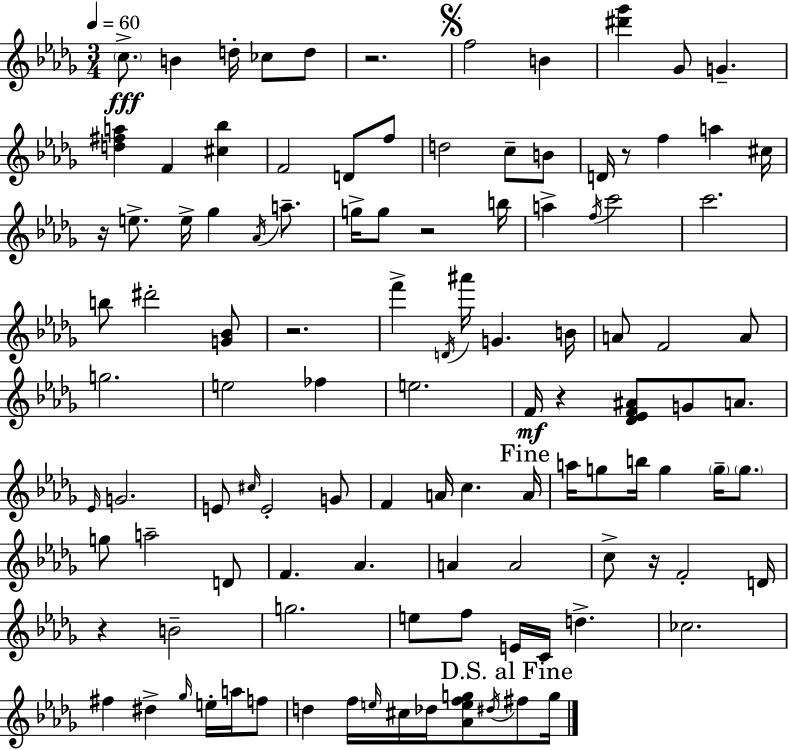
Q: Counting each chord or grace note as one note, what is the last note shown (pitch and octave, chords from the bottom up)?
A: G5